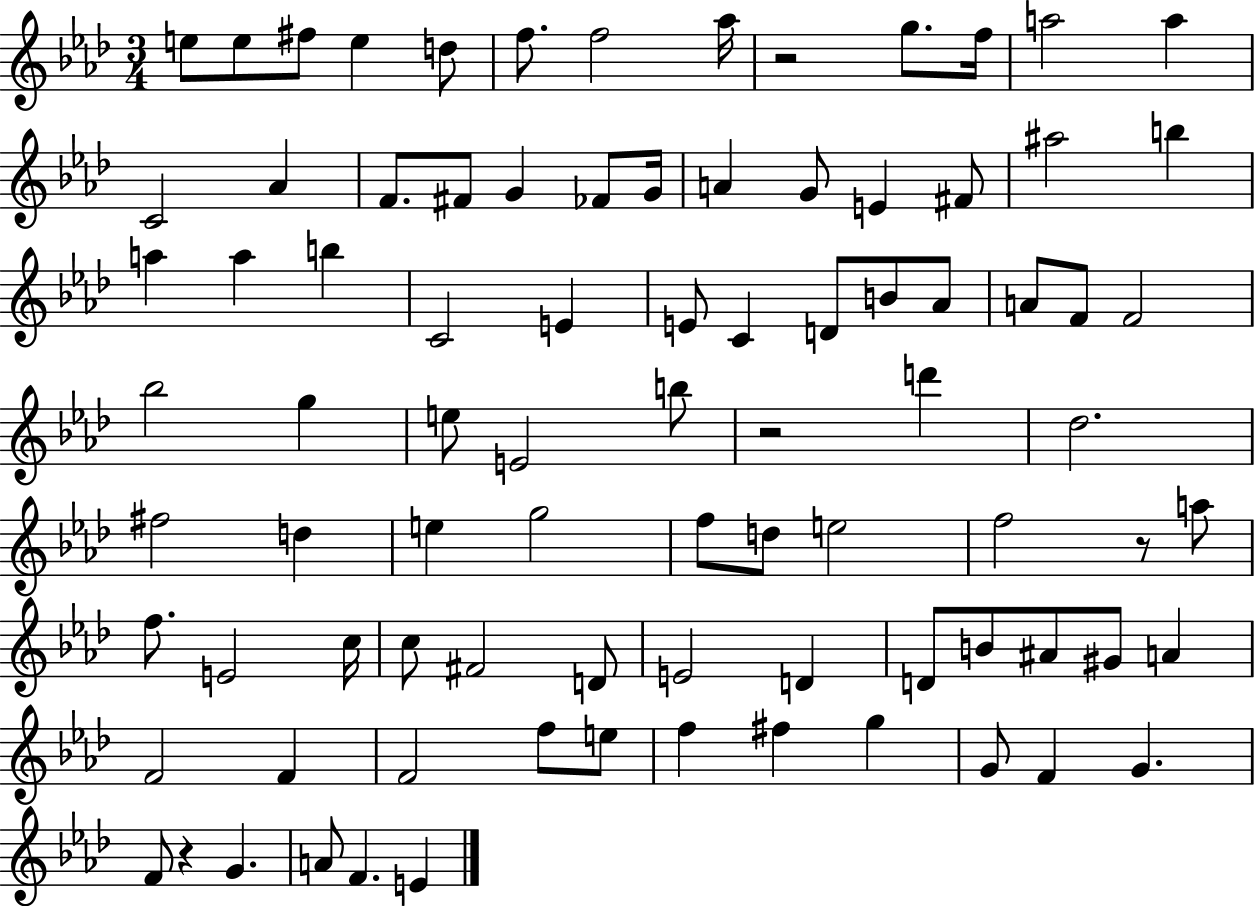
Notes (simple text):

E5/e E5/e F#5/e E5/q D5/e F5/e. F5/h Ab5/s R/h G5/e. F5/s A5/h A5/q C4/h Ab4/q F4/e. F#4/e G4/q Fb4/e G4/s A4/q G4/e E4/q F#4/e A#5/h B5/q A5/q A5/q B5/q C4/h E4/q E4/e C4/q D4/e B4/e Ab4/e A4/e F4/e F4/h Bb5/h G5/q E5/e E4/h B5/e R/h D6/q Db5/h. F#5/h D5/q E5/q G5/h F5/e D5/e E5/h F5/h R/e A5/e F5/e. E4/h C5/s C5/e F#4/h D4/e E4/h D4/q D4/e B4/e A#4/e G#4/e A4/q F4/h F4/q F4/h F5/e E5/e F5/q F#5/q G5/q G4/e F4/q G4/q. F4/e R/q G4/q. A4/e F4/q. E4/q